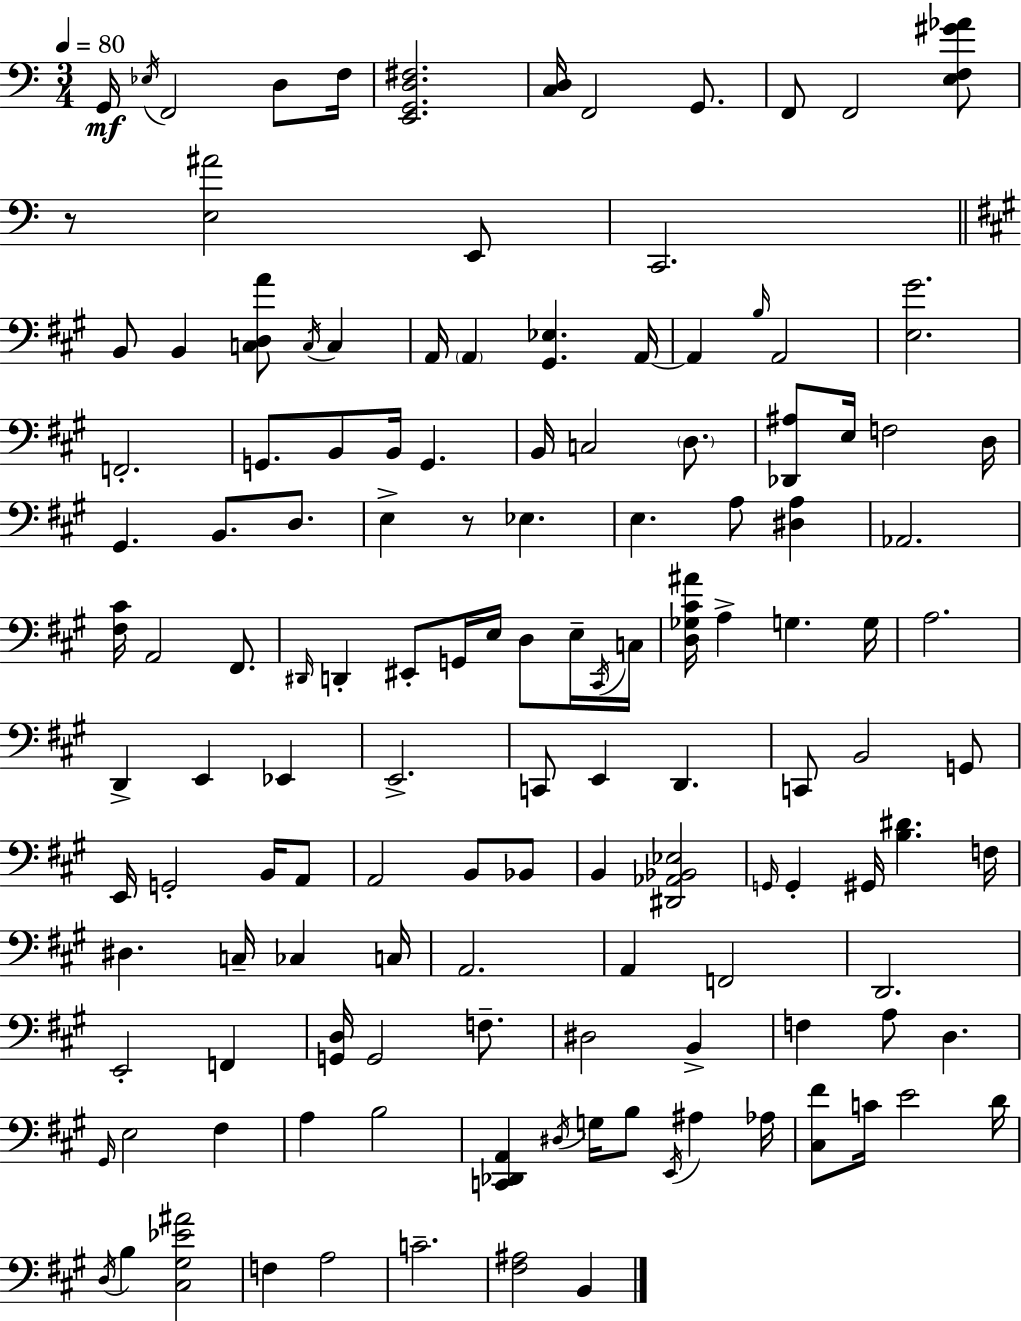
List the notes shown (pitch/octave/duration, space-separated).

G2/s {Eb3/s} F2/h D3/e F3/s [E2,G2,D3,F#3]/h. [C3,D3]/s F2/h G2/e. F2/e F2/h [E3,F3,G#4,Ab4]/e R/e [E3,A#4]/h E2/e C2/h. B2/e B2/q [C3,D3,A4]/e {C3/s} C3/q A2/s A2/q [G#2,Eb3]/q. A2/s A2/q {B3/s} A2/h [E3,G#4]/h. F2/h. G2/e. B2/e B2/s G2/q. B2/s C3/h D3/e. [Db2,A#3]/e E3/s F3/h D3/s G#2/q. B2/e. D3/e. E3/q R/e Eb3/q. E3/q. A3/e [D#3,A3]/q Ab2/h. [F#3,C#4]/s A2/h F#2/e. {D#2/s} D2/q E#2/e G2/s E3/s D3/e E3/s {C#2/s} C3/s [D3,Gb3,C#4,A#4]/s A3/q G3/q. G3/s A3/h. D2/q E2/q Eb2/q E2/h. C2/e E2/q D2/q. C2/e B2/h G2/e E2/s G2/h B2/s A2/e A2/h B2/e Bb2/e B2/q [D#2,Ab2,Bb2,Eb3]/h {G2/s} G2/q G#2/s [B3,D#4]/q. F3/s D#3/q. C3/s Cb3/q C3/s A2/h. A2/q F2/h D2/h. E2/h F2/q [G2,D3]/s G2/h F3/e. D#3/h B2/q F3/q A3/e D3/q. {G#2/s} E3/h F#3/q A3/q B3/h [C2,Db2,A2]/q {D#3/s} G3/s B3/e {E2/s} A#3/q Ab3/s [C#3,F#4]/e C4/s E4/h D4/s {D3/s} B3/q [C#3,G#3,Eb4,A#4]/h F3/q A3/h C4/h. [F#3,A#3]/h B2/q